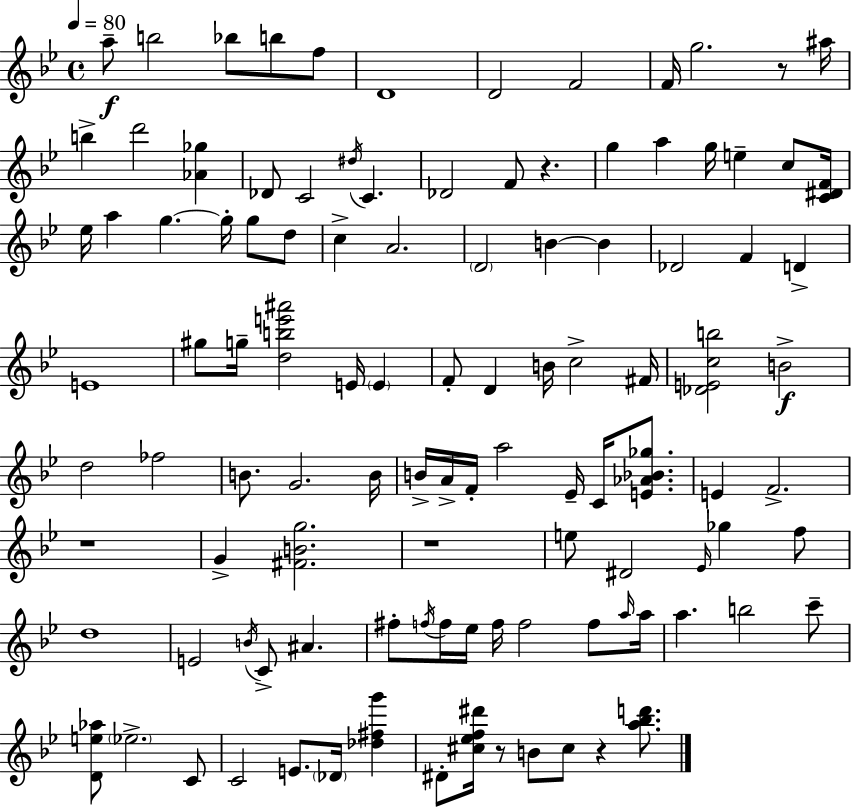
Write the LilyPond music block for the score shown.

{
  \clef treble
  \time 4/4
  \defaultTimeSignature
  \key bes \major
  \tempo 4 = 80
  a''8--\f b''2 bes''8 b''8 f''8 | d'1 | d'2 f'2 | f'16 g''2. r8 ais''16 | \break b''4-> d'''2 <aes' ges''>4 | des'8 c'2 \acciaccatura { dis''16 } c'4. | des'2 f'8 r4. | g''4 a''4 g''16 e''4-- c''8 <c' dis' f'>16 | \break ees''16 a''4 g''4.~ g''16-. g''8 d''8 | c''4-> a'2. | \parenthesize d'2 b'4~ b'4 | des'2 f'4 d'4-> | \break e'1 | gis''8 g''16-- <d'' b'' e''' ais'''>2 e'16 \parenthesize e'4 | f'8-. d'4 b'16 c''2-> fis'16 | <des' e' c'' b''>2 b'2->\f | \break d''2 fes''2 | b'8. g'2. b'16 | b'16-> a'16-> f'16-. a''2 ees'16-- c'16 <e' aes' bes' ges''>8. | e'4 f'2.-> | \break r1 | g'4-> <fis' b' g''>2. | r1 | e''8 dis'2 \grace { ees'16 } ges''4 f''8 | \break d''1 | e'2 \acciaccatura { b'16 } c'8-> ais'4. | fis''8-. \acciaccatura { f''16 } f''16 ees''16 f''16 f''2 f''8 \grace { a''16 } a''16 | a''4. b''2 c'''8-- | \break <d' e'' aes''>8 \parenthesize ees''2.-> c'8 | c'2 e'8. \parenthesize des'16 <des'' fis'' g'''>4 | dis'8-. <cis'' ees'' f'' dis'''>16 r8 b'8 cis''8 r4 <a'' bes'' d'''>8. | \bar "|."
}